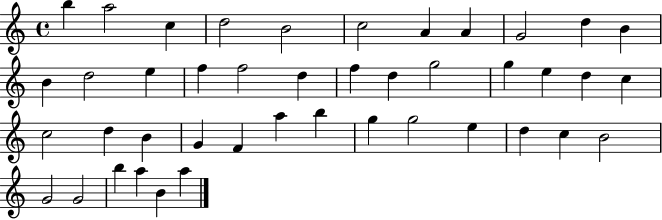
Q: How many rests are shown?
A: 0